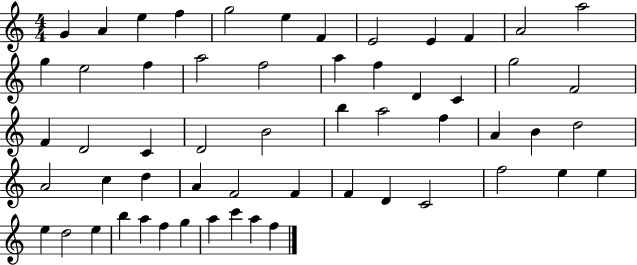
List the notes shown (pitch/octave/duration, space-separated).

G4/q A4/q E5/q F5/q G5/h E5/q F4/q E4/h E4/q F4/q A4/h A5/h G5/q E5/h F5/q A5/h F5/h A5/q F5/q D4/q C4/q G5/h F4/h F4/q D4/h C4/q D4/h B4/h B5/q A5/h F5/q A4/q B4/q D5/h A4/h C5/q D5/q A4/q F4/h F4/q F4/q D4/q C4/h F5/h E5/q E5/q E5/q D5/h E5/q B5/q A5/q F5/q G5/q A5/q C6/q A5/q F5/q